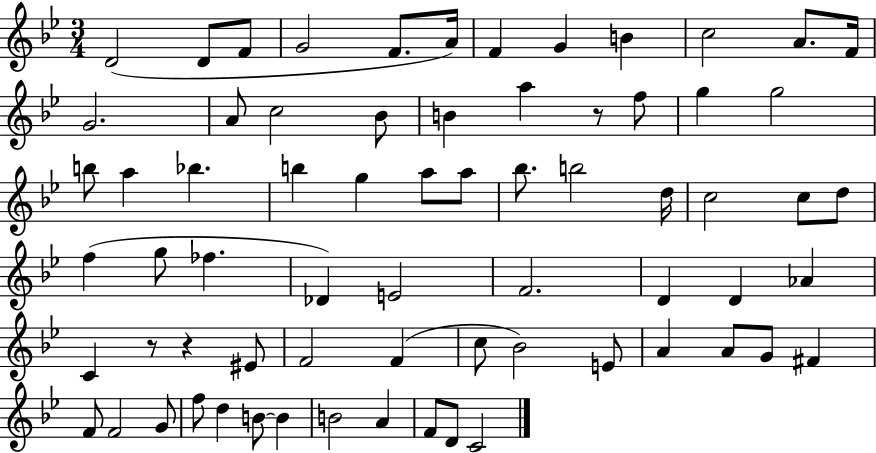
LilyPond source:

{
  \clef treble
  \numericTimeSignature
  \time 3/4
  \key bes \major
  d'2( d'8 f'8 | g'2 f'8. a'16) | f'4 g'4 b'4 | c''2 a'8. f'16 | \break g'2. | a'8 c''2 bes'8 | b'4 a''4 r8 f''8 | g''4 g''2 | \break b''8 a''4 bes''4. | b''4 g''4 a''8 a''8 | bes''8. b''2 d''16 | c''2 c''8 d''8 | \break f''4( g''8 fes''4. | des'4) e'2 | f'2. | d'4 d'4 aes'4 | \break c'4 r8 r4 eis'8 | f'2 f'4( | c''8 bes'2) e'8 | a'4 a'8 g'8 fis'4 | \break f'8 f'2 g'8 | f''8 d''4 b'8~ b'4 | b'2 a'4 | f'8 d'8 c'2 | \break \bar "|."
}